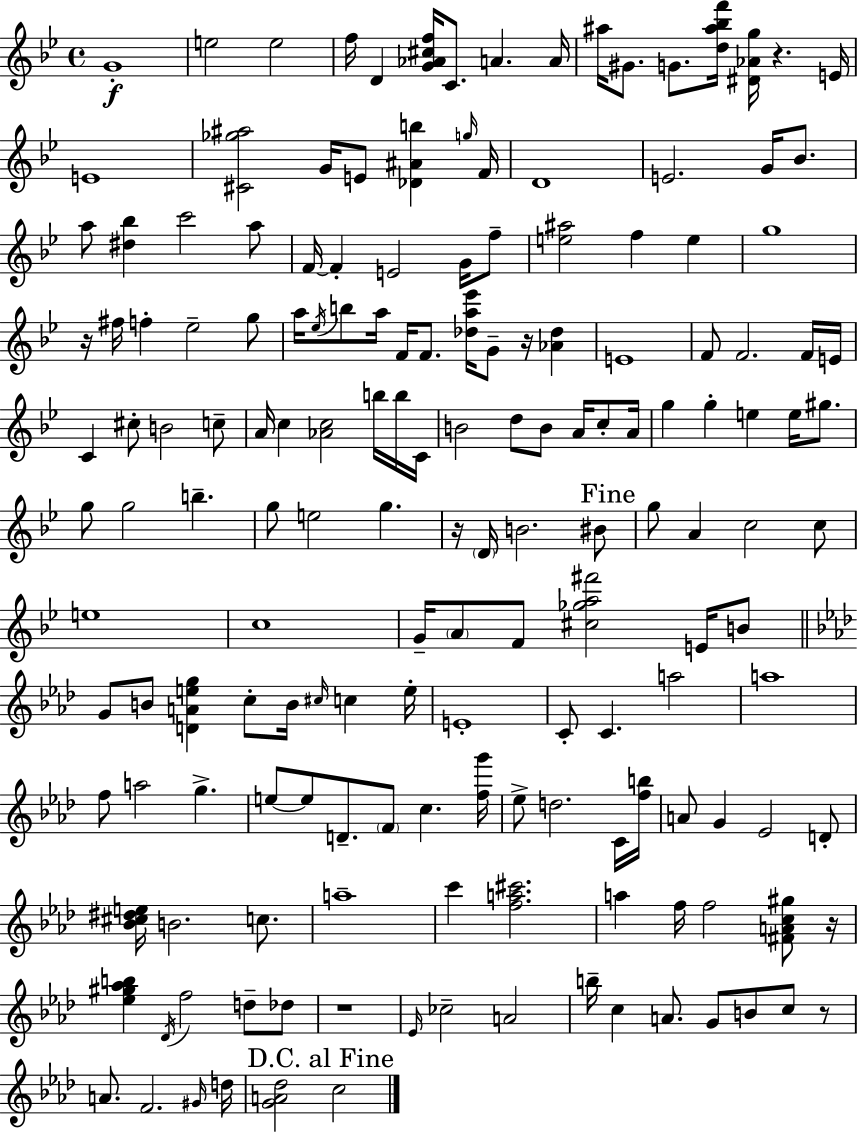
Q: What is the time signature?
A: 4/4